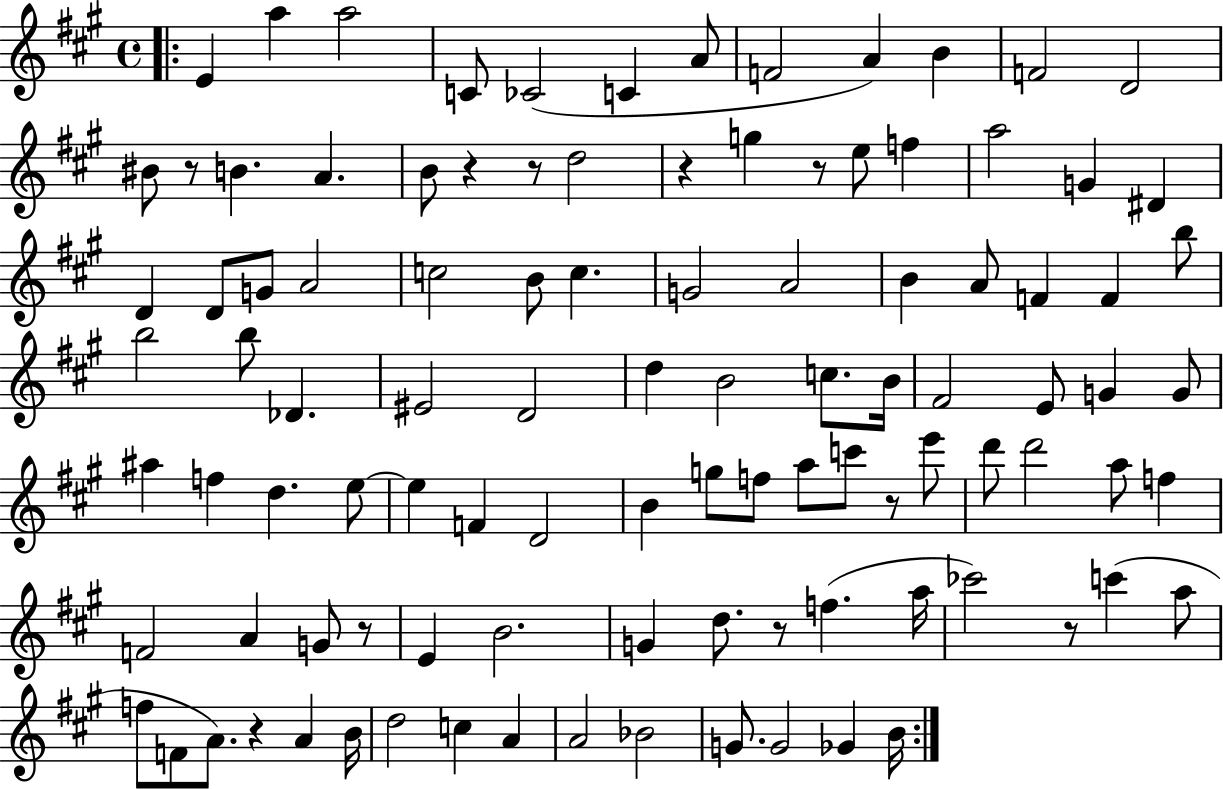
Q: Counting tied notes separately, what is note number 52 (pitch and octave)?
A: F5